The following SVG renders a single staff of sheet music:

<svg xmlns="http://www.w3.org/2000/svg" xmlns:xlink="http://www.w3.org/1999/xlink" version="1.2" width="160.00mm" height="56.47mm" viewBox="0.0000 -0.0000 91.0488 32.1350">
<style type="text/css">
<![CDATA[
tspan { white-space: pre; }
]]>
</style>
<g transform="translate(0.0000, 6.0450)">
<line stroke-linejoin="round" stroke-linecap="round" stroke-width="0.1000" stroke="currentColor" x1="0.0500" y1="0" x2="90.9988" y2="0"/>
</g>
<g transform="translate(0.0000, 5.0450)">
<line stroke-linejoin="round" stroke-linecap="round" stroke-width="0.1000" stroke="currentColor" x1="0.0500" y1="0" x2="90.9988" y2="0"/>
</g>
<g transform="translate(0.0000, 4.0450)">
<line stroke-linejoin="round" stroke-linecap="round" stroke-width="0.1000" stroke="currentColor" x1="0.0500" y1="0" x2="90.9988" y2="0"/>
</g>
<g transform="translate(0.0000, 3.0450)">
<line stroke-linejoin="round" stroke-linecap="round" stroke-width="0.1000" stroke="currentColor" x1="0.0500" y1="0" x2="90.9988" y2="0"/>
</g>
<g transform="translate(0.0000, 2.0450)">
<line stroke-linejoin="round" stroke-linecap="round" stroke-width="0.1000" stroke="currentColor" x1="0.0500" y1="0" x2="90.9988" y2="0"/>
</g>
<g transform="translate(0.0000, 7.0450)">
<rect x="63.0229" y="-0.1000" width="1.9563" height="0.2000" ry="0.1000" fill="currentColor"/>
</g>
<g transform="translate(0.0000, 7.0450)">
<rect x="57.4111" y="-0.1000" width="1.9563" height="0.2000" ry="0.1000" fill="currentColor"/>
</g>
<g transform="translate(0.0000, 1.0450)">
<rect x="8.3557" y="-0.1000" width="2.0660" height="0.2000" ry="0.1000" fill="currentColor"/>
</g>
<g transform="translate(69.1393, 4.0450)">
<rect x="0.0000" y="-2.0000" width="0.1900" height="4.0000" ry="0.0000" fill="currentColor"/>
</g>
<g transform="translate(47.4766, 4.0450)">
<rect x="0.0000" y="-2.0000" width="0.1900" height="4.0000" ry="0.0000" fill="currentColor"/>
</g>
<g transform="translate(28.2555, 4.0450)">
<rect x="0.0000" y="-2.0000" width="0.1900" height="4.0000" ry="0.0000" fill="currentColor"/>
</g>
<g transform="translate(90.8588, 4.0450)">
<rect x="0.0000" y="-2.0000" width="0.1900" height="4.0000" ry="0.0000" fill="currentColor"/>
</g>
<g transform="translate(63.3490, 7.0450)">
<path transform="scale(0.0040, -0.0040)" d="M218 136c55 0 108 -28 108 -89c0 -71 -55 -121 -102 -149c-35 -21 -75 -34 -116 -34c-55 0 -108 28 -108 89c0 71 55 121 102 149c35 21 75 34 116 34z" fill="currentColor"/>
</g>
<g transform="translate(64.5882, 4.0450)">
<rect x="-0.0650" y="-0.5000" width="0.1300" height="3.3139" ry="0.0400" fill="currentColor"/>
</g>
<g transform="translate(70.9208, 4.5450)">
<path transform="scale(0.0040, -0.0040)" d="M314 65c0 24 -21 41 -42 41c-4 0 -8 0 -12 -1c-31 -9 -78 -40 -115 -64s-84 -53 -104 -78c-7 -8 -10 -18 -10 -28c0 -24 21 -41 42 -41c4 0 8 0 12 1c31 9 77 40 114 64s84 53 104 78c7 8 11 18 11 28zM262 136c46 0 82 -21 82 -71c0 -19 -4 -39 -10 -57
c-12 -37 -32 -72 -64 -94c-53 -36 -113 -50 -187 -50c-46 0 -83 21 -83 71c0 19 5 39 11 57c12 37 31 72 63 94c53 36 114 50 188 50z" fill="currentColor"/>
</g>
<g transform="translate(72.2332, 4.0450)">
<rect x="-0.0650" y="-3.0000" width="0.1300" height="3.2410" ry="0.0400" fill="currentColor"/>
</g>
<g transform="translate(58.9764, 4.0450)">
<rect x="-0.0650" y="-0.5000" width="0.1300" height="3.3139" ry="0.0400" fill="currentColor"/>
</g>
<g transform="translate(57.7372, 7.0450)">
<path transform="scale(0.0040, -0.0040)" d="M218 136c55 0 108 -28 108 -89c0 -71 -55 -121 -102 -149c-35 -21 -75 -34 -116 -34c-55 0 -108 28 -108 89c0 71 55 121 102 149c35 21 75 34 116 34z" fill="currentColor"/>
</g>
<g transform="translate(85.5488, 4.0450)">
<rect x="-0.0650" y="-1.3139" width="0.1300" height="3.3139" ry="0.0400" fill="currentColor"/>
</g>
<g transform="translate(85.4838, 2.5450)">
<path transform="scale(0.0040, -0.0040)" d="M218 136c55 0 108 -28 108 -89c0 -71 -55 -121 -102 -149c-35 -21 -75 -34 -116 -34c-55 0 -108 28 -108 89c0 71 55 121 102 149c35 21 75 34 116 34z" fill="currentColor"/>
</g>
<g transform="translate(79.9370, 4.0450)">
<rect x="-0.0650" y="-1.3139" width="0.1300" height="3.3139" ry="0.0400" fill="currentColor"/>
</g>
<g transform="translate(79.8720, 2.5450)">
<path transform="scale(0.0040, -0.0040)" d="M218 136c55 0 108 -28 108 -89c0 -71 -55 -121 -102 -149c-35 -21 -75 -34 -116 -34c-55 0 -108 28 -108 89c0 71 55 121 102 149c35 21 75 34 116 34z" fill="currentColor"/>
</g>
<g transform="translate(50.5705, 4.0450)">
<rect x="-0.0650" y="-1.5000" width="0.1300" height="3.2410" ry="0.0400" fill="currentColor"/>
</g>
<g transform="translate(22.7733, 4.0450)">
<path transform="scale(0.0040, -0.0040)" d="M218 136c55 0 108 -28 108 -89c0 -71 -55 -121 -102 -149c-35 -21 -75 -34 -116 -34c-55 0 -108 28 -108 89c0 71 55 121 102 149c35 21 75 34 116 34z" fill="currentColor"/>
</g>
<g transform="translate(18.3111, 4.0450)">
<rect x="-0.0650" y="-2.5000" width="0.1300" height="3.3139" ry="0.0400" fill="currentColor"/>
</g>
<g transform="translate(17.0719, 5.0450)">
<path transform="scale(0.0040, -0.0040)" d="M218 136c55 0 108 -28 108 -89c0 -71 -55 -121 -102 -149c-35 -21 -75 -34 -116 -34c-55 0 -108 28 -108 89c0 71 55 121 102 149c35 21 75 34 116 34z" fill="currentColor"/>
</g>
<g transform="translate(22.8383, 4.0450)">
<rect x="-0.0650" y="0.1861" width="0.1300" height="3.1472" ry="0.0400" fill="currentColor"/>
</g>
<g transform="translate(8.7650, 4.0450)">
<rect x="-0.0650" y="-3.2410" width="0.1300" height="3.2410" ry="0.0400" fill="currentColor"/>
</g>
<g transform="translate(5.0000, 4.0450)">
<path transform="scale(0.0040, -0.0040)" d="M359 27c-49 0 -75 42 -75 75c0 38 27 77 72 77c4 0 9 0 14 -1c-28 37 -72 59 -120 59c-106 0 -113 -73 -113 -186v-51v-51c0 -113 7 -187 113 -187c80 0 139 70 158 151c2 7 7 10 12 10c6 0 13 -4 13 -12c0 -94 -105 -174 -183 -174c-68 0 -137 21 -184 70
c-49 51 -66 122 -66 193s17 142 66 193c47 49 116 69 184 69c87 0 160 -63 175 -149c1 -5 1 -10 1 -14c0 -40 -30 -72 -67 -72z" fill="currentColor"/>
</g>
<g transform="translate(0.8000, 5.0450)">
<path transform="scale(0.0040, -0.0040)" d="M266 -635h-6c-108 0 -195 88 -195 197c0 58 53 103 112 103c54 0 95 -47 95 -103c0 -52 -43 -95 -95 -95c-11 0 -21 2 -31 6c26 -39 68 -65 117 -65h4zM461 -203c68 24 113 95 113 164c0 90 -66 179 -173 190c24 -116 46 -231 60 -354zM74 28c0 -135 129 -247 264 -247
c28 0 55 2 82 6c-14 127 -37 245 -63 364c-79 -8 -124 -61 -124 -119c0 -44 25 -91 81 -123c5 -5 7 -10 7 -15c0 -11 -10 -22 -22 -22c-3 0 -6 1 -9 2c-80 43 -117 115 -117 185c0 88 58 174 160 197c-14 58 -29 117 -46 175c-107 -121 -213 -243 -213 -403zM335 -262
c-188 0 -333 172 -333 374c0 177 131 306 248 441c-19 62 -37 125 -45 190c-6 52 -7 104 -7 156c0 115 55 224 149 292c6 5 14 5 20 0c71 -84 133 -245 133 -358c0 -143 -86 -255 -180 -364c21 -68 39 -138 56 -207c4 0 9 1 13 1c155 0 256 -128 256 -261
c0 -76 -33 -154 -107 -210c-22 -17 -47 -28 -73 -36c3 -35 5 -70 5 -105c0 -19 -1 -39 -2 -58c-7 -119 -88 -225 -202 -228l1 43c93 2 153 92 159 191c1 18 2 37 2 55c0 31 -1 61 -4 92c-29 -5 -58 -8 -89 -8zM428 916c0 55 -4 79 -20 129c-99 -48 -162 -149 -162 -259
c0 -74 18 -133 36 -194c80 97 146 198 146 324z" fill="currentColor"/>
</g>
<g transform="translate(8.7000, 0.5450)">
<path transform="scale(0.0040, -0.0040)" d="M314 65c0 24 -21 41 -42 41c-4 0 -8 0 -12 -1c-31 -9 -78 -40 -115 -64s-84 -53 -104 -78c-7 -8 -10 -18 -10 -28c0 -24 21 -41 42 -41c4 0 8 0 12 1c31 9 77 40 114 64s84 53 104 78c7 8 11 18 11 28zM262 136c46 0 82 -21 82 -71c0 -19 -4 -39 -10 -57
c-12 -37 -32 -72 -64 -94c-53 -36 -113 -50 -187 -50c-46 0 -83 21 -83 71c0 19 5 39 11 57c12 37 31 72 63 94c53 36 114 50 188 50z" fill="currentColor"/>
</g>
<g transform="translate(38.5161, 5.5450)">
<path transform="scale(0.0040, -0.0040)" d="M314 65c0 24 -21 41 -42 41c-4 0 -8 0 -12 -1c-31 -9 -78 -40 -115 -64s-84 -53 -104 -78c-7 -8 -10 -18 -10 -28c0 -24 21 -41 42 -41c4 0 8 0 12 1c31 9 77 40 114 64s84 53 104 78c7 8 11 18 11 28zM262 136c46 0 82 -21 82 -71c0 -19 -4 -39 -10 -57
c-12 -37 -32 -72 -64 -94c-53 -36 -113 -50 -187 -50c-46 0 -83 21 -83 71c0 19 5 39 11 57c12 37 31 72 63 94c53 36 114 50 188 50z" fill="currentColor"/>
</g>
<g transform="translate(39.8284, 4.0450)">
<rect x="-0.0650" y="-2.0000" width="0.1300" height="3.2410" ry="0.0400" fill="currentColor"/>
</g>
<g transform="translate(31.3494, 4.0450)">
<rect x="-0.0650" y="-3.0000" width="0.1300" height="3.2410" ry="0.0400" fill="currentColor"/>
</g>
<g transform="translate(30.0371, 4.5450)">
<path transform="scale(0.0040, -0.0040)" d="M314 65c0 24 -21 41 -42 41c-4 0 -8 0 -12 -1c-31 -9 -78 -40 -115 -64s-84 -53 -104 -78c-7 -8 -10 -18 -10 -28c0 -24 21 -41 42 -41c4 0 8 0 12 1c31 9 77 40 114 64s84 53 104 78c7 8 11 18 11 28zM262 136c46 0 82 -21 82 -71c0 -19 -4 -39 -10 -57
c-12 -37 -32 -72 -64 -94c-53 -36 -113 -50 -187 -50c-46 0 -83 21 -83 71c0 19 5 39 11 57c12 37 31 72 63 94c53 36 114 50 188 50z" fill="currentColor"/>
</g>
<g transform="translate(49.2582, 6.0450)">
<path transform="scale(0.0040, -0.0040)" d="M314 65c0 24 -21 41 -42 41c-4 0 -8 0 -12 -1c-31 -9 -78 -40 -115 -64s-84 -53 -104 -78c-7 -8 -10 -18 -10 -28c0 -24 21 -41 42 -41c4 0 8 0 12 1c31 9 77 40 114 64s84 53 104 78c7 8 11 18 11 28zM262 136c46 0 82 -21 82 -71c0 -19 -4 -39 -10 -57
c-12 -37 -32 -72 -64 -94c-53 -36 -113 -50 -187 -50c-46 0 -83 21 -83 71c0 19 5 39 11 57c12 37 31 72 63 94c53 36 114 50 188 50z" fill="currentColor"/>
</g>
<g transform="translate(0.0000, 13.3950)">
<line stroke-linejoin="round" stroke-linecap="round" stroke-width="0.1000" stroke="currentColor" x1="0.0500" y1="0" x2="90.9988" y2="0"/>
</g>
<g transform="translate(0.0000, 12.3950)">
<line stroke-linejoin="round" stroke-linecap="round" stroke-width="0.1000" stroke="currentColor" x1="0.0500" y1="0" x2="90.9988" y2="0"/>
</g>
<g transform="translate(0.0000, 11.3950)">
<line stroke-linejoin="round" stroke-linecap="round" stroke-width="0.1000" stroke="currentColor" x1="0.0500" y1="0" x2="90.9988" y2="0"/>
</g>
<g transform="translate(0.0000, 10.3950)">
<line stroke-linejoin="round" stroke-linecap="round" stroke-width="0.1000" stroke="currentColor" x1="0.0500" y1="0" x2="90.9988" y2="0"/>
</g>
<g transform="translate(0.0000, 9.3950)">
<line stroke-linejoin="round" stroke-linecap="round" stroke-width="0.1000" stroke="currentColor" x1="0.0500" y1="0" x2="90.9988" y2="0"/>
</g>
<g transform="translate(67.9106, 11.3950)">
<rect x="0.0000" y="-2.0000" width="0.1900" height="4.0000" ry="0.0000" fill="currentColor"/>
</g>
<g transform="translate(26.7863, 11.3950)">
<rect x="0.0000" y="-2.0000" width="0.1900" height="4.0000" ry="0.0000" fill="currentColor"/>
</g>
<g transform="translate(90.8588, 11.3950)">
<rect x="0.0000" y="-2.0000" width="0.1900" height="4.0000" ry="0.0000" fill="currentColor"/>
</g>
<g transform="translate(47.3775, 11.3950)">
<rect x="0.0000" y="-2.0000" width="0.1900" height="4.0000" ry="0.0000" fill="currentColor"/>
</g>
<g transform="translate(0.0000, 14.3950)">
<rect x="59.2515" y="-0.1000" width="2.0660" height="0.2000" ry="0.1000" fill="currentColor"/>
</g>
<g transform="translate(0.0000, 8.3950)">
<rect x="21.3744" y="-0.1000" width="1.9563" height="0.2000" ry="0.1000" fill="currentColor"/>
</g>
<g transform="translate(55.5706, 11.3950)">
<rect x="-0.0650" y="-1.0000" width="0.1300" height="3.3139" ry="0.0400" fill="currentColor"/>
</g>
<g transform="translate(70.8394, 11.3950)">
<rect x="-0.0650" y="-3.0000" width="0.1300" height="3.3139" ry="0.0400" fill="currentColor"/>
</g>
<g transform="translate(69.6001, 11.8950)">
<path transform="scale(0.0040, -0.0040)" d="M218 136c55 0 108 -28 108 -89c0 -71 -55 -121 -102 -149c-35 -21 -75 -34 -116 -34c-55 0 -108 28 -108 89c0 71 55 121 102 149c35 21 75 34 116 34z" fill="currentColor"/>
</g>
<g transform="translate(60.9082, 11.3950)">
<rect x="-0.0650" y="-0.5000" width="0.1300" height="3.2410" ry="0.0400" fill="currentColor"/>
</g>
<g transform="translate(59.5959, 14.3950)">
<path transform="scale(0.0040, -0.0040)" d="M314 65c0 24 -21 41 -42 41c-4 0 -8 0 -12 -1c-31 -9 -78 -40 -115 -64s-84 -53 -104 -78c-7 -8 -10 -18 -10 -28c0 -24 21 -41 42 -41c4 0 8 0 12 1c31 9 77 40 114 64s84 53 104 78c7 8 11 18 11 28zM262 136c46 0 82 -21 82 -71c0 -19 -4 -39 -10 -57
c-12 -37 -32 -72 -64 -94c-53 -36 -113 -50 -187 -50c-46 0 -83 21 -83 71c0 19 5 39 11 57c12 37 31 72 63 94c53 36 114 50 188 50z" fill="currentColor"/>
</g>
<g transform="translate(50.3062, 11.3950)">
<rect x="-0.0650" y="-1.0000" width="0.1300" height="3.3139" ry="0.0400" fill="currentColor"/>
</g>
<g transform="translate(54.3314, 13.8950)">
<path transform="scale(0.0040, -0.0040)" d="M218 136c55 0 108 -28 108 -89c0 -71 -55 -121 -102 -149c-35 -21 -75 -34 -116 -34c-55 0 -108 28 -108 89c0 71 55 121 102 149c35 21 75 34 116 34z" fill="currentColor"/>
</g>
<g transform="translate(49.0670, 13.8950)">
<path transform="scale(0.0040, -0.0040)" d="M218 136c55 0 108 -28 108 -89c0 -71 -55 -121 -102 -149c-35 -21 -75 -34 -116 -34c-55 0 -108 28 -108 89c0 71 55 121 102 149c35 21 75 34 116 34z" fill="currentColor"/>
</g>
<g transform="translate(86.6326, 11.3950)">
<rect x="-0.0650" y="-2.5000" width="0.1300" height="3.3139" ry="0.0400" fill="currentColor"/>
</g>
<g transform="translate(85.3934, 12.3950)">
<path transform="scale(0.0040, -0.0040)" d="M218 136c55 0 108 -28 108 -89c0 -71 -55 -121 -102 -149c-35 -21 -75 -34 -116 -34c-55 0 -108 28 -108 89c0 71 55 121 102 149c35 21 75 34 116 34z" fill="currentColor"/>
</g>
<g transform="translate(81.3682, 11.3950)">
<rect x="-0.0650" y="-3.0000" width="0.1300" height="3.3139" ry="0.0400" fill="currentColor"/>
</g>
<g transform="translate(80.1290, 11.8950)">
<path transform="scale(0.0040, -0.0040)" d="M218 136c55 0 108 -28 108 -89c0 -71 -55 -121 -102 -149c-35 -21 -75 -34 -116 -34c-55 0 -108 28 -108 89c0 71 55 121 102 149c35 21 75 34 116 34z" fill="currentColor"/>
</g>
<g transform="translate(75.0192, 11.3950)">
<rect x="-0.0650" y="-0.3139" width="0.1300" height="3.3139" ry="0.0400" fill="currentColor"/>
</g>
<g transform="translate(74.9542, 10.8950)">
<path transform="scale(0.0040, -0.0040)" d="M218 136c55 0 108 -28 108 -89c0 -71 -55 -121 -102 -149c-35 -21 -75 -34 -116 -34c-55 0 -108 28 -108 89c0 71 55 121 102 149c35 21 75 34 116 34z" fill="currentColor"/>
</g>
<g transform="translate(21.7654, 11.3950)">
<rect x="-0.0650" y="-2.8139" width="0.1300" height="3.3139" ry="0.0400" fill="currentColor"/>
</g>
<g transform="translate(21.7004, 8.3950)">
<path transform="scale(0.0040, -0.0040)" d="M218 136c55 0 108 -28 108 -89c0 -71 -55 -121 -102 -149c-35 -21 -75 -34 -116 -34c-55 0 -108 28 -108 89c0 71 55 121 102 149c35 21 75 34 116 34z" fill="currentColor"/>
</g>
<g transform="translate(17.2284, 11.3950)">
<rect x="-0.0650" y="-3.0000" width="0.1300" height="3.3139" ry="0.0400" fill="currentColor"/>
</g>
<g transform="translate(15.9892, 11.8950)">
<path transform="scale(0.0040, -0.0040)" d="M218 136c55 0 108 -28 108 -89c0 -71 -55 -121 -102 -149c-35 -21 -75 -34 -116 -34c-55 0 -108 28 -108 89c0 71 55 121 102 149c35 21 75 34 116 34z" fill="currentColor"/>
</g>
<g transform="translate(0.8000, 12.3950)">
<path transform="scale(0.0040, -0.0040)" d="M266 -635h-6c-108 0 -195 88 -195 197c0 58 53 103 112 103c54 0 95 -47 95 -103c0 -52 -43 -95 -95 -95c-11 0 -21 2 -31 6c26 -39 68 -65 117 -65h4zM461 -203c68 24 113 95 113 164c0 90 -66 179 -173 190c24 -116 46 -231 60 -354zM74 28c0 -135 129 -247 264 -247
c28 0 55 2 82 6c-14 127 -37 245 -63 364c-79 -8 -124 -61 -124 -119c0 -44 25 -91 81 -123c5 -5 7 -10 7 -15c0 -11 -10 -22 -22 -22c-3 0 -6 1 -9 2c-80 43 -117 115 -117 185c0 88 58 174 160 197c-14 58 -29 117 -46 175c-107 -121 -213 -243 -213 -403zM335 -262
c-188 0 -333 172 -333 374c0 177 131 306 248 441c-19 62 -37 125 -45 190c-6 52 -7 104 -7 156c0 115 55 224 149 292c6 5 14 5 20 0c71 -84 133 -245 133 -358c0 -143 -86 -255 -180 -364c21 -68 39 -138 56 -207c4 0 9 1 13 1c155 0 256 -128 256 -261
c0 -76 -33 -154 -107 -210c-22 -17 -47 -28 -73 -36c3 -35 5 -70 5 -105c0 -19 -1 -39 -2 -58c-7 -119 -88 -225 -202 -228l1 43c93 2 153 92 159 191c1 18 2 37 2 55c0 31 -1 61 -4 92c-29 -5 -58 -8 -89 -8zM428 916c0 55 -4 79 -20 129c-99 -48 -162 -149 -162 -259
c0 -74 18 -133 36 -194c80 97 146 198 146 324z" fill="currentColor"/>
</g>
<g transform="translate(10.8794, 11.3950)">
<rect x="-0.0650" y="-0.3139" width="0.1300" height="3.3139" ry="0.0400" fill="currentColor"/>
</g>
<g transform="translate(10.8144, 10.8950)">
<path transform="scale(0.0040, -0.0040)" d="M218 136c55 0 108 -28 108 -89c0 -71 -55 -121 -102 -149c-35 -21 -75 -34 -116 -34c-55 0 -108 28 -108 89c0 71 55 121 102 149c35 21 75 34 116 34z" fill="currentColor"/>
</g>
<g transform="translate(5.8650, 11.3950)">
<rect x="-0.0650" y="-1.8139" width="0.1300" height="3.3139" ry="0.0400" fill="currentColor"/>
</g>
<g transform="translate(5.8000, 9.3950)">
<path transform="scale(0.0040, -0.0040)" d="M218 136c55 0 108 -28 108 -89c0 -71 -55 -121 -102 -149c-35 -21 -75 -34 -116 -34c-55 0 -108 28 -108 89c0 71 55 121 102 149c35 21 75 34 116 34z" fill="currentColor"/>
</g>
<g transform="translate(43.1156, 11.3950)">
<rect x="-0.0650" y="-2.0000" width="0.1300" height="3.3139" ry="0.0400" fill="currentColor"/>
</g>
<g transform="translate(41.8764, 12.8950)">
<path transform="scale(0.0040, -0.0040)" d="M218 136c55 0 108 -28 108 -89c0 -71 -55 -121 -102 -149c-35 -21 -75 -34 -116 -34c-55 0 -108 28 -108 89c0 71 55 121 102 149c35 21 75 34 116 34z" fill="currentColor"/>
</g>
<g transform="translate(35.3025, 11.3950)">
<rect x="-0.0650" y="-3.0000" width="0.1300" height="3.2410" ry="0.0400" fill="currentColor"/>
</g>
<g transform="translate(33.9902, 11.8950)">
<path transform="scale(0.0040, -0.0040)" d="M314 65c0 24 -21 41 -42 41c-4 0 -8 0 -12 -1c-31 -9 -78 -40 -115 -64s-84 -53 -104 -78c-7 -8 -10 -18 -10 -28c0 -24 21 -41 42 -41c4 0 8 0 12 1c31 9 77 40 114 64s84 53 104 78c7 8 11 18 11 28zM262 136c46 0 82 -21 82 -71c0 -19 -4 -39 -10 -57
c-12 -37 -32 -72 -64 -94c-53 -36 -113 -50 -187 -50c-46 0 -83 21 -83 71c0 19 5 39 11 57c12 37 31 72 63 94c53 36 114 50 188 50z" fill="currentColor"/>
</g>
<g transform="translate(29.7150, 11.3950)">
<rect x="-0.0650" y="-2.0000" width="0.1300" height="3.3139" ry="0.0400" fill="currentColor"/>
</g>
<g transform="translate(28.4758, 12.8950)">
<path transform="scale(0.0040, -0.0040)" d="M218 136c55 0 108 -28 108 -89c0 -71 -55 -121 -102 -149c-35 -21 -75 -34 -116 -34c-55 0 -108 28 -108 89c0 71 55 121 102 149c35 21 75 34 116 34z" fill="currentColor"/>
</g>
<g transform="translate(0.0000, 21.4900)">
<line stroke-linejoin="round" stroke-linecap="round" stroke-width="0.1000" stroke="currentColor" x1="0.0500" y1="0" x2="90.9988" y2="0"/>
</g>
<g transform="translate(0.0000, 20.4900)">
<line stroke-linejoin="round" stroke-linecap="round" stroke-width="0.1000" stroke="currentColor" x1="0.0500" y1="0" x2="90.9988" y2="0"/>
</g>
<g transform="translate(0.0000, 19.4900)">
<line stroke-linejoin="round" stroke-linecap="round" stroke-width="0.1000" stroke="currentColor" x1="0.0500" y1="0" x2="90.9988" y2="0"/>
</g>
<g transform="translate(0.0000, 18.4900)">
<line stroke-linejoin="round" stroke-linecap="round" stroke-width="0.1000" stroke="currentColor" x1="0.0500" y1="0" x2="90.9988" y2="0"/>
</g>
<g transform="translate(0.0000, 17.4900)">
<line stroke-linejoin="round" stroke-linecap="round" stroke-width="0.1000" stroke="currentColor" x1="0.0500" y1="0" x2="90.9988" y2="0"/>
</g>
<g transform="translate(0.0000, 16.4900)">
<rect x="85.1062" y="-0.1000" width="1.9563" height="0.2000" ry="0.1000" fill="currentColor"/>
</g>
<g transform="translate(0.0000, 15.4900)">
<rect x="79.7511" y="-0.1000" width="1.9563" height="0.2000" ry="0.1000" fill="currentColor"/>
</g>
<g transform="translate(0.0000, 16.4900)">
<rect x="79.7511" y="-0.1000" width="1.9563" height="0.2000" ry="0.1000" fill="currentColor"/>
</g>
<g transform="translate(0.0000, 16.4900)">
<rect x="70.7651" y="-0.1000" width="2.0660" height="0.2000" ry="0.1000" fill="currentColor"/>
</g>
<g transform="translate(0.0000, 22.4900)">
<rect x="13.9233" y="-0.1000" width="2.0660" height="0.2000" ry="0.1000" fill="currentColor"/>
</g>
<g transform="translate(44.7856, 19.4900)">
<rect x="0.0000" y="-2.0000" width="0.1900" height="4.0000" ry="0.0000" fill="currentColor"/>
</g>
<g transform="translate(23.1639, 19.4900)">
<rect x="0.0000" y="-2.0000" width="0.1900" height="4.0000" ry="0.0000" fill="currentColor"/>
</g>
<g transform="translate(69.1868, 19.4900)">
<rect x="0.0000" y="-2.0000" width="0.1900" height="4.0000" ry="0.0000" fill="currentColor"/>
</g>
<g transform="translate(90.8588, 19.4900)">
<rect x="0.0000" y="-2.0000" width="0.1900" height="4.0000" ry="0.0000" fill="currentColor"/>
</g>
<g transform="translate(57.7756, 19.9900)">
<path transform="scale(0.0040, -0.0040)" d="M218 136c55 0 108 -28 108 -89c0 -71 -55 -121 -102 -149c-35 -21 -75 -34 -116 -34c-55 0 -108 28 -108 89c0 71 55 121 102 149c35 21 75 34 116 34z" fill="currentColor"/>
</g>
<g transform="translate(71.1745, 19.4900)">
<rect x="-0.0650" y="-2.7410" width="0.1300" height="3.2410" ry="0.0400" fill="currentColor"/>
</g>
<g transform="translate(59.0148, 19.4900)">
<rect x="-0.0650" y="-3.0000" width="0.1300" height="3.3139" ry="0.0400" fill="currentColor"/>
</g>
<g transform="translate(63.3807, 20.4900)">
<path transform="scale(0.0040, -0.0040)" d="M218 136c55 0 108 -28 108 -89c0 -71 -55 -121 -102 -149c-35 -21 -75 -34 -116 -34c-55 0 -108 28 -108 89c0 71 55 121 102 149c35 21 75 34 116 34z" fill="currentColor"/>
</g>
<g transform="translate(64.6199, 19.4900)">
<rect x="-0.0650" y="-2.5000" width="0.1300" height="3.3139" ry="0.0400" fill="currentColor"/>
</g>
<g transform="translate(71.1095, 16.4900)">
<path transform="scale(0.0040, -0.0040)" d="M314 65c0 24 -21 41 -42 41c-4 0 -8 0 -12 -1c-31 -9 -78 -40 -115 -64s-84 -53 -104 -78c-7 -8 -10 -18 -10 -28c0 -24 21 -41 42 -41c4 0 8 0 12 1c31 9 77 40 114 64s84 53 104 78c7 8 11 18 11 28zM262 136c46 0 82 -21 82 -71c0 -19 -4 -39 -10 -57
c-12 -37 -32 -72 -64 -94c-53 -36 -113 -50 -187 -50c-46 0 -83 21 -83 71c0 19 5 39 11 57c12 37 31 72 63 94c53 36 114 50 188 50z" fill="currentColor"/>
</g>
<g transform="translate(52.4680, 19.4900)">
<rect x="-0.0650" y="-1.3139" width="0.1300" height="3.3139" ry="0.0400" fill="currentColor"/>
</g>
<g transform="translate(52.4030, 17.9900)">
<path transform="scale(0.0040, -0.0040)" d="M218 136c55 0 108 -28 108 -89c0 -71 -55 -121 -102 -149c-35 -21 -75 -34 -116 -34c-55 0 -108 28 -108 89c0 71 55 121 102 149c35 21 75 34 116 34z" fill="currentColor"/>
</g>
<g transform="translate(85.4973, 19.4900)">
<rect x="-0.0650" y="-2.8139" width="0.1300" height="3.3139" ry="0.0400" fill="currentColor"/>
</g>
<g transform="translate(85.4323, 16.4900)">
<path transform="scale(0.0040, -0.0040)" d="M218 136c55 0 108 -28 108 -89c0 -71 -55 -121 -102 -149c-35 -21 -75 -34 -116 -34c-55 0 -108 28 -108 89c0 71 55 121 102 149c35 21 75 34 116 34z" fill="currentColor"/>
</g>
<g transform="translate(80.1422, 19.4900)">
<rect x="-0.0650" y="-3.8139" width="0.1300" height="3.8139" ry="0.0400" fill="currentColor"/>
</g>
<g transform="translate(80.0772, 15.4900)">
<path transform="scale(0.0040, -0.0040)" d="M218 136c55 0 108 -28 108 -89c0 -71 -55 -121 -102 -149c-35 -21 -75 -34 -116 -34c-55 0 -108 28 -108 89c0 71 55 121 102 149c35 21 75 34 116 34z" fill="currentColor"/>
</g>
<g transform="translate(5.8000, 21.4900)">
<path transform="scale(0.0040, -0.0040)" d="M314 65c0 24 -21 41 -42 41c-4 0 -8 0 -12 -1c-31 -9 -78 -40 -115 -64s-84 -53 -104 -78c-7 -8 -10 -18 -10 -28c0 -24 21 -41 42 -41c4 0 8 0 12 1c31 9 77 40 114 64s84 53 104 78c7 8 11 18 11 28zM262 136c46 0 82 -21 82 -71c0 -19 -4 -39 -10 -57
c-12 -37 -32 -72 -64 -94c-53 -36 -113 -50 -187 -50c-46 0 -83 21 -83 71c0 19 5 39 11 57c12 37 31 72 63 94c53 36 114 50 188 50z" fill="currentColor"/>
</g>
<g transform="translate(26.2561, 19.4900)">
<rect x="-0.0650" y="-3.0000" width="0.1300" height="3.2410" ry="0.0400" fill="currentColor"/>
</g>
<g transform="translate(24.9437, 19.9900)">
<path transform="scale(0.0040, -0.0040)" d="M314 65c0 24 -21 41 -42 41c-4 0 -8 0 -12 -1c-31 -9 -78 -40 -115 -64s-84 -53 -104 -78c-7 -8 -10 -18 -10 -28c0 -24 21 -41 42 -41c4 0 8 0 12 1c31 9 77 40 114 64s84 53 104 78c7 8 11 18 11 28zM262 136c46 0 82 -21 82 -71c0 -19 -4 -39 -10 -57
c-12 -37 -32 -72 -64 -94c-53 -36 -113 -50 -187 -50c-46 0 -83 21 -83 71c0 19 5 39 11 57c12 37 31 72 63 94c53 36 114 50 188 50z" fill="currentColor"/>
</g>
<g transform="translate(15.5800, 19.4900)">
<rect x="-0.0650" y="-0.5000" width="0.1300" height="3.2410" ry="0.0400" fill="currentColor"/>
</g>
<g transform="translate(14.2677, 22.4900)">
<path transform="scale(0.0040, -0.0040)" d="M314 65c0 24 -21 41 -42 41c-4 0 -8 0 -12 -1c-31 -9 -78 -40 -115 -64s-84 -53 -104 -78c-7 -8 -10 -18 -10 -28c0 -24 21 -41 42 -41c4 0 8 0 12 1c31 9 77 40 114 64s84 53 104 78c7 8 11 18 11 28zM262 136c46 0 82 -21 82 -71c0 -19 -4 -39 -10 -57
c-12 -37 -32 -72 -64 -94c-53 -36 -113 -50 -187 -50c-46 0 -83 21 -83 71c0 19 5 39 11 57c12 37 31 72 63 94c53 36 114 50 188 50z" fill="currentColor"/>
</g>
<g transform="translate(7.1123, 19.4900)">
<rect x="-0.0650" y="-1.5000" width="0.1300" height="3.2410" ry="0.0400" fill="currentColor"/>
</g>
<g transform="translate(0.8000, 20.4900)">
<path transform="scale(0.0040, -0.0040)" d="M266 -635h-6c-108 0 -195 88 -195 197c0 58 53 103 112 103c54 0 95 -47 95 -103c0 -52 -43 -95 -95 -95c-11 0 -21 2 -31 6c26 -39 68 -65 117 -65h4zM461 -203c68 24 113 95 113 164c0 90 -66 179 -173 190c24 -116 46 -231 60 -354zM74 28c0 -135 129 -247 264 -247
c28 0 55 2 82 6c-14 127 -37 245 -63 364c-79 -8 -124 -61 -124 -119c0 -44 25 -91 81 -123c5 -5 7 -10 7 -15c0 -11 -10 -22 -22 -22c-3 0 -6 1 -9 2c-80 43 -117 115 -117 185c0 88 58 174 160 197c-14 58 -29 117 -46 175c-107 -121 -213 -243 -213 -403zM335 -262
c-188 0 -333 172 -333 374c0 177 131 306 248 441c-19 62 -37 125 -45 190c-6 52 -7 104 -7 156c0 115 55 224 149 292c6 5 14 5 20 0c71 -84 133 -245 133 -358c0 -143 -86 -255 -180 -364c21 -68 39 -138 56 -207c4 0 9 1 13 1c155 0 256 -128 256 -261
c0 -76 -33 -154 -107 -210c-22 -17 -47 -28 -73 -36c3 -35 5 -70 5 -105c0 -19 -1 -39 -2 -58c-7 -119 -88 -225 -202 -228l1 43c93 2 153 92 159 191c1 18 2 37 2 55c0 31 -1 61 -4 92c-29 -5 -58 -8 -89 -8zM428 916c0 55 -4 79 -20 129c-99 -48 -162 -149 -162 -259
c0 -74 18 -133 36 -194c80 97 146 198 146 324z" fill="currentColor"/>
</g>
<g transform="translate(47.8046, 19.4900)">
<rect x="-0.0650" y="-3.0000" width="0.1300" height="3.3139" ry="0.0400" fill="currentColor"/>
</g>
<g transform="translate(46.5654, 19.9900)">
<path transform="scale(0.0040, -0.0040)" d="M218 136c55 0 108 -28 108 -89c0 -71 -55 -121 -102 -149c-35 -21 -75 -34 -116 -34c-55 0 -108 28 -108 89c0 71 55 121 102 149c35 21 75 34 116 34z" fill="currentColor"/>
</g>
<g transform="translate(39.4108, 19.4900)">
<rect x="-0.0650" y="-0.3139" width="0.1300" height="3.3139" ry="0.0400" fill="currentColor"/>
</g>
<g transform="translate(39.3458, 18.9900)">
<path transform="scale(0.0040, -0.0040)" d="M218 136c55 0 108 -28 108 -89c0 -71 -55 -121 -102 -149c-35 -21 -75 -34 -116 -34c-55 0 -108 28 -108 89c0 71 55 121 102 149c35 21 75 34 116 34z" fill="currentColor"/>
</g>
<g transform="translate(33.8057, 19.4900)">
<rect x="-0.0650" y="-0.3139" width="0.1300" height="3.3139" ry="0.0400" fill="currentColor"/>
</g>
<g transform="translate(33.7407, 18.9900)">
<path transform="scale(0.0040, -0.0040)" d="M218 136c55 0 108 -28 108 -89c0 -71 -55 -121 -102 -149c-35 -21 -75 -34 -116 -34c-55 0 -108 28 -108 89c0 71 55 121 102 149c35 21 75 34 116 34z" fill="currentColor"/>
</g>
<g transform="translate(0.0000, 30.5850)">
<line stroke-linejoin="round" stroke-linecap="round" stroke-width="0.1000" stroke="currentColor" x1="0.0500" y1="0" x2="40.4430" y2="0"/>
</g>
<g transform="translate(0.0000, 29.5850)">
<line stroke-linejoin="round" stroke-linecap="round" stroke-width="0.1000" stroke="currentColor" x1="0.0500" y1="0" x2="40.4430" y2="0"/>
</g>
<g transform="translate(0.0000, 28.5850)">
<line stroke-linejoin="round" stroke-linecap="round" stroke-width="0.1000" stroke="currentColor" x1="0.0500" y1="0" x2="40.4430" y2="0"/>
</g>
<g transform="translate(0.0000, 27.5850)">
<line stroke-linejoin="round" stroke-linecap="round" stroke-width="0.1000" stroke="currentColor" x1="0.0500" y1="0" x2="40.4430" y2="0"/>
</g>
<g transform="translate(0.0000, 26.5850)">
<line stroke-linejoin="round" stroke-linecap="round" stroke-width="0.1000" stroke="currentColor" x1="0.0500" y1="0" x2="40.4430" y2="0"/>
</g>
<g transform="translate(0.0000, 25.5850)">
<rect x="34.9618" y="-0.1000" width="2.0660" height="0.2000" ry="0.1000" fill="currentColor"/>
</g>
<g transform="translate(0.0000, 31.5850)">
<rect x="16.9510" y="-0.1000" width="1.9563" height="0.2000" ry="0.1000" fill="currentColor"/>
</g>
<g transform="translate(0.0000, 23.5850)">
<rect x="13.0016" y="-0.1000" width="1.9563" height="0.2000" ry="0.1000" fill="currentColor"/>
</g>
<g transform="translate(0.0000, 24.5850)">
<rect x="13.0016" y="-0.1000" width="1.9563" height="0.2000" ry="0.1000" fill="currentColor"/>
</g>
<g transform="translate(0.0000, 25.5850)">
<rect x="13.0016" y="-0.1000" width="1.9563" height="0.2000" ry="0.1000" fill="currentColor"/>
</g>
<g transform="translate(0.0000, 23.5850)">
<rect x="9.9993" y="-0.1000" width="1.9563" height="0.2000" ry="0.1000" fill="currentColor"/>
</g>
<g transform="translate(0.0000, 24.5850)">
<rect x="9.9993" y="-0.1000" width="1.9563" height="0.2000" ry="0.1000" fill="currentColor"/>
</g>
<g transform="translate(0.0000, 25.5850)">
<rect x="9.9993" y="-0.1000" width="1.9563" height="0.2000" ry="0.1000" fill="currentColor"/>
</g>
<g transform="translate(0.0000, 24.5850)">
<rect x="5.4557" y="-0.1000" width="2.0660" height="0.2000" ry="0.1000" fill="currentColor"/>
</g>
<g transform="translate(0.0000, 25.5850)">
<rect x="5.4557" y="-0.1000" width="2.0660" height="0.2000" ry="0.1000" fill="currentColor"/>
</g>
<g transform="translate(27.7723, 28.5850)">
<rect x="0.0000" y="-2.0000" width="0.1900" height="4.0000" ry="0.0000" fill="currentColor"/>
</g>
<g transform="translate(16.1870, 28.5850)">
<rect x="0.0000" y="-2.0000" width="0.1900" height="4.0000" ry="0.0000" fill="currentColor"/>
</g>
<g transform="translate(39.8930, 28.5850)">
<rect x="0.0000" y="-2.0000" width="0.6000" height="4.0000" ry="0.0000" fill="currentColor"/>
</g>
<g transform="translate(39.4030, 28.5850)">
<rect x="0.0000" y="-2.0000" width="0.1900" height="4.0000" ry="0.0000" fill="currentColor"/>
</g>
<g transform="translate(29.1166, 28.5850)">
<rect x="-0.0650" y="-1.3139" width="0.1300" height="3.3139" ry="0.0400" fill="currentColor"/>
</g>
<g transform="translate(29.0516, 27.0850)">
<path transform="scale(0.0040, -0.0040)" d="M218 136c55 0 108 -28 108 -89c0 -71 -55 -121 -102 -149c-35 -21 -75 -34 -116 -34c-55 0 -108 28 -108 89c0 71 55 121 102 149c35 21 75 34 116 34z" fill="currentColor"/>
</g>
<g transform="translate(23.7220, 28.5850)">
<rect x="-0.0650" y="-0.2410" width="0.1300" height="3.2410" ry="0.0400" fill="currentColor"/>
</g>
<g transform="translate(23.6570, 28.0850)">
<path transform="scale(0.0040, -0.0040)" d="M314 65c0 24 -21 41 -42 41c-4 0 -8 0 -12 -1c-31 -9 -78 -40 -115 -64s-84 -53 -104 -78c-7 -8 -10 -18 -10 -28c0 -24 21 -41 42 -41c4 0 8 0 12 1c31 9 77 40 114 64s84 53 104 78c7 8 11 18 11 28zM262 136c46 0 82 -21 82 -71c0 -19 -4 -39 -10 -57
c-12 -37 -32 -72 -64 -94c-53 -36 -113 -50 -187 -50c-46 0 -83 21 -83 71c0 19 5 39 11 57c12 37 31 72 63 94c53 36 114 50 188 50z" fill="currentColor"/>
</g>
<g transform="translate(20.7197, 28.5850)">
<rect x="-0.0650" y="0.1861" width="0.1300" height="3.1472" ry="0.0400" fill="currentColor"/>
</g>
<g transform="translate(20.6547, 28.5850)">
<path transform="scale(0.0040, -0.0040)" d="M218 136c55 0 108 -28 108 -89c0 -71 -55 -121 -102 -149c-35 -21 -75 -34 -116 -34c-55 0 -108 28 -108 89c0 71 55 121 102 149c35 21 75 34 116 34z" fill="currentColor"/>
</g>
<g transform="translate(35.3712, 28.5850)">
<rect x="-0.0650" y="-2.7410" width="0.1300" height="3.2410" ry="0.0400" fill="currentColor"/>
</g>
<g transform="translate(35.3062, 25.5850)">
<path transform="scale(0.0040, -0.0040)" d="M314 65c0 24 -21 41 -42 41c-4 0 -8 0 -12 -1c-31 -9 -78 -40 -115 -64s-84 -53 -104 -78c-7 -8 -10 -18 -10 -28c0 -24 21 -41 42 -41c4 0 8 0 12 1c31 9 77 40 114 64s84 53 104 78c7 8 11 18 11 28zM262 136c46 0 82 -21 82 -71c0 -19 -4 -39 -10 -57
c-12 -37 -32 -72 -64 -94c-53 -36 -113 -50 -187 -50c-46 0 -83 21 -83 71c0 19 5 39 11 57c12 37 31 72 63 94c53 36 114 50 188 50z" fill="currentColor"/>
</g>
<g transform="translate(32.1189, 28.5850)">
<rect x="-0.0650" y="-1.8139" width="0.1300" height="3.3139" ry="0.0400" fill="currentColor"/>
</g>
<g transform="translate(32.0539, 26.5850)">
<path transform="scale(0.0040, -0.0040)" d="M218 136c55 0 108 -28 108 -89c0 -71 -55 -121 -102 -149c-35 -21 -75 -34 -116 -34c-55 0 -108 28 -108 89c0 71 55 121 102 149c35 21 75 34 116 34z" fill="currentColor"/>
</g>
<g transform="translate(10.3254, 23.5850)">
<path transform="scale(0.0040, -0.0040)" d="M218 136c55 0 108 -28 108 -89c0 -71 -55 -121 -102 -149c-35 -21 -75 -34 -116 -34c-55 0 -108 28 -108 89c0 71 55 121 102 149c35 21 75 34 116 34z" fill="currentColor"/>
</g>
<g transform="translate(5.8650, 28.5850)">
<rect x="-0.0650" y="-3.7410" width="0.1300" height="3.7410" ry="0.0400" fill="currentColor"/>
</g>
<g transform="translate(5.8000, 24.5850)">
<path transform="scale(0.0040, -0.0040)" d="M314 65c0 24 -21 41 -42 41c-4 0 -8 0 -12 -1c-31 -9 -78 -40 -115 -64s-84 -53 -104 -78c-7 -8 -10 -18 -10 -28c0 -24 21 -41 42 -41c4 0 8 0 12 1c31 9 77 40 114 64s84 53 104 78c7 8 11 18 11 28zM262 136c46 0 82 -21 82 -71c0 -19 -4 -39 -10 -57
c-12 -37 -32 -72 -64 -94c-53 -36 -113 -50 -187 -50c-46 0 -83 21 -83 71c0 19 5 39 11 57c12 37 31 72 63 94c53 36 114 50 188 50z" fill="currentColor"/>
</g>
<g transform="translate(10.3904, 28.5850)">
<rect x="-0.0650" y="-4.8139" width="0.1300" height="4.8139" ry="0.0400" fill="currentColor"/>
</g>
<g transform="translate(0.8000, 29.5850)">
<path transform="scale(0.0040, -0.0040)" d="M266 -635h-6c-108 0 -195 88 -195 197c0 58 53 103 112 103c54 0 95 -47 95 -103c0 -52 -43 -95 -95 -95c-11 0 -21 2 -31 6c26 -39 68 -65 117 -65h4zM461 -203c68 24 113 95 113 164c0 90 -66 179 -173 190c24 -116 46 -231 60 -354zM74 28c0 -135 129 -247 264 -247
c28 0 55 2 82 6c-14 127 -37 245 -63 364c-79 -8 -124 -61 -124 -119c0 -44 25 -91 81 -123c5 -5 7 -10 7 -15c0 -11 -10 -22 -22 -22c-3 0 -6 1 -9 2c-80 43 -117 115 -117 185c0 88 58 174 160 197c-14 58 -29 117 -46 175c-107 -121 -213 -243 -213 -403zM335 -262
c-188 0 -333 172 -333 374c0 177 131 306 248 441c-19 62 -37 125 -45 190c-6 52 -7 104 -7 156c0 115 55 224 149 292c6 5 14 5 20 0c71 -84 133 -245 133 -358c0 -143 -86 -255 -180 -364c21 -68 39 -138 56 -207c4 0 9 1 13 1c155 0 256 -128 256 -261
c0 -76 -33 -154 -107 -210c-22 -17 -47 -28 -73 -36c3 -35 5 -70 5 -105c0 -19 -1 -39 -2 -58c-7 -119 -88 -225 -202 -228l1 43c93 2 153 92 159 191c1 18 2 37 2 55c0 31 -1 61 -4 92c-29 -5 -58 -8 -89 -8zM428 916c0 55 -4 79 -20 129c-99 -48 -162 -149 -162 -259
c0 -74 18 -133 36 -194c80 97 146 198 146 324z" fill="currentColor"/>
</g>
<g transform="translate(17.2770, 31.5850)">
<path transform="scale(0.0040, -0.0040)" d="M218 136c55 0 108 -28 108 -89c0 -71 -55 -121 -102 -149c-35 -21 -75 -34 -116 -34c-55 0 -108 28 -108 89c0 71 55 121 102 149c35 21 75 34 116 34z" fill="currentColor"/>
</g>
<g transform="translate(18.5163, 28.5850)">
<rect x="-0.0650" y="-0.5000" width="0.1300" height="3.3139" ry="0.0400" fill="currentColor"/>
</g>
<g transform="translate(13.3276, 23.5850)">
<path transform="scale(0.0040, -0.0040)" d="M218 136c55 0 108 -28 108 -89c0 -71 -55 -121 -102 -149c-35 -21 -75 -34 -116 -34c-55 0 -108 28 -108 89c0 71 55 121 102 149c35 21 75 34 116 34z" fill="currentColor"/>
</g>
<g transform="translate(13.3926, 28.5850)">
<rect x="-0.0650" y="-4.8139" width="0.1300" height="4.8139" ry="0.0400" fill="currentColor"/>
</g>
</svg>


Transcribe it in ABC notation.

X:1
T:
M:C
L:1/8
K:C
b4 G2 B2 | A4 F4 | E4 C2 C2 | A4 e2 e2 |
f2 c2 A2 a2 | F2 A4 F2 | D2 D2 C4 | A2 c2 A2 G2 |
E4 C4 | A4 c2 c2 | A2 e2 A2 G2 | a4 c'2 a2 |
c'4 e'2 e'2 | C2 B2 c4 | e2 f2 a4 |]